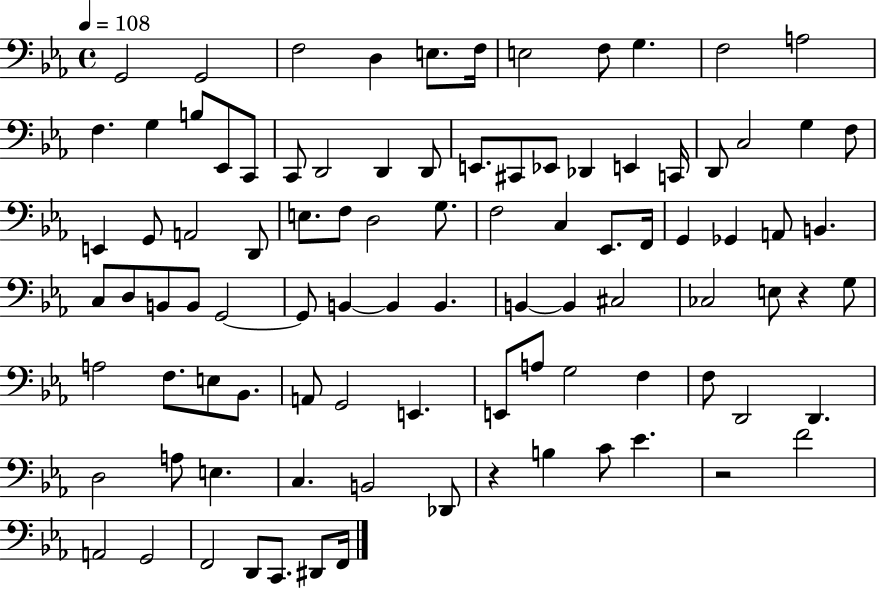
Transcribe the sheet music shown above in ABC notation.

X:1
T:
M:C
L:1/8
Q:1/4=108
K:Eb clef=bass
G,,4 G,,4 | F,4 D,2 =E,3/2 F,/2 | =E,4 F, G,3 | F,4 =A,4 |
F,3 G,2 =B, E,, C,, | C,, D,,4 D,,2 D,, | =E,,3/2 ^C,, _E,, _D,,2 =E,,2 =C,,/2 | D,, C,4 G,2 F, |
=E,,2 G,, =A,,4 D,, | =E,3/2 F, D,4 G,3/2 | F,4 C,2 E,,3/2 F,,/2 | G,,2 _G,,2 =A,, =B,,3 |
C, D, =B,, =B,, G,,4- | G,, =B,,2- =B,,2 =B,,3 | =B,,2- =B,,2 ^C,4 | _C,4 =E, z2 G, |
=A,4 F,3/2 =E, B,,3/2 | =A,, G,,4 =E,,3 | =E,, =A, G,4 F,2 | F, D,,4 D,,3 |
D,4 =A, =E,3 | C,3 =B,,4 _D,, | z2 =B,2 C E3 | z4 F4 |
=A,,4 G,,4 | F,,4 D,, C,,3/2 ^D,, F,,/2 |]